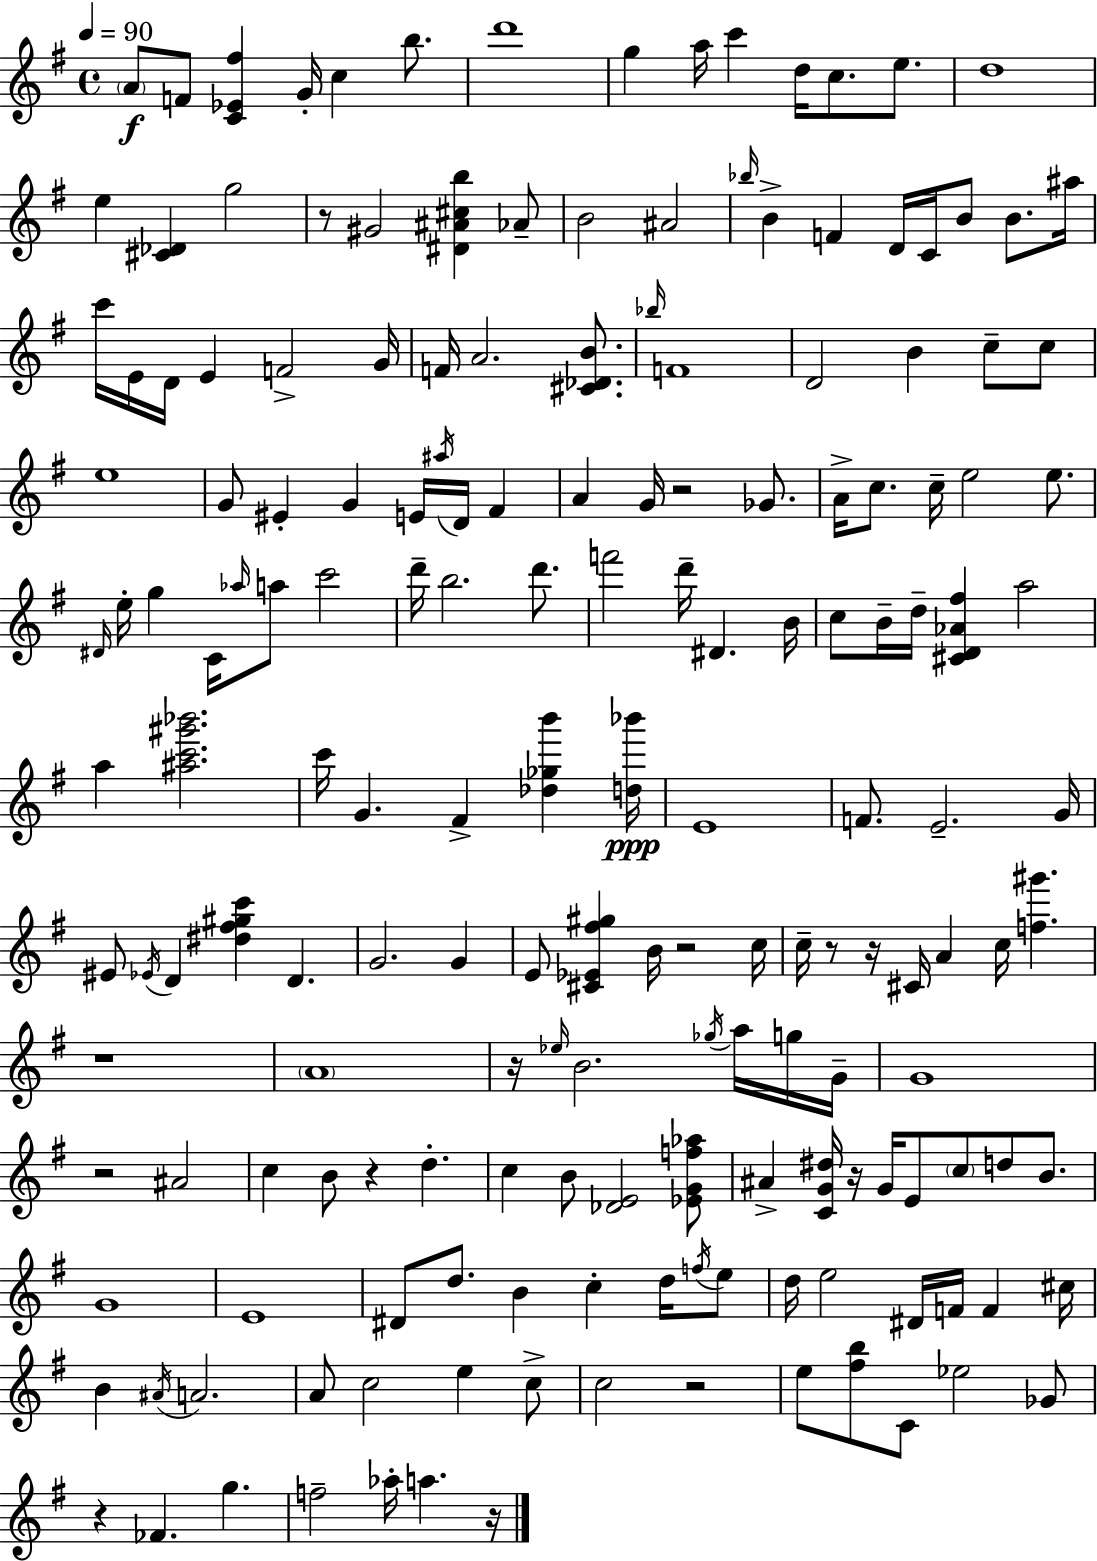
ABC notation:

X:1
T:
M:C
L:1/8
Q:1/4=90
K:Em
!f!A =F [C_E^f]2 .G/2 c2 b3/2 | d'8 | g2 a/2 c'2 d/2 c3/2 e3/2 | d8 |
e2 [^C_D]2 g4 | z ^G4 [^D^A^cb]2 !tenuto!_A | B4 ^A4 | {_b/2} !accent!=B2 =F2 D/2 C/2 =B =B3/2 ^a/2 |
c'/2 E/2 D/2 E2 !accent!=F4 G/2 | =F/2 A6 [^C_DB]3/2 | {_b/2} =F8 | D4 B2 !tenuto!c c |
e8 | G .^E2 G2 =E/2 {/^a/2} D/2 F2 | A2 G/2 z4 _G3/2 | !accent!A/2 c3/2 !tenuto!c/2 e4 e3/2 |
{^D/2} .e/2 g2 C/2 {_a/2} =a c'4 | !tenuto!d'/2 b6 d'3/2 | =f'4 !tenuto!d'/2 ^D3 B/2 | c !tenuto!B/2 !tenuto!d/2 [^CD_Af]2 =a4 |
a2 [^ac'^g'_b']6 | c'/2 G3 !accent!F2 [_d_gb']2 !ppp![=d_b']/2 | E8 | =F3/2 !tenuto!E6 G/2 |
^E {/_E/2} D2 [^df^gc']2 =D3 | G6 G2 | E [^C_Ef^g]2 B/2 z4 =c/2 | !tenuto!c/2 z z/2 ^C/2 A2 =c/2 [=f^g']3 |
z8 | A8 | z/2 {_e/2} B6 {/_g/2} a/2 =g/2 !tenuto!=G/2 | G8 |
z4 ^A4 | c2 B z2 .d3 | c2 B [_DE]4 [_EG=f_a] | !accent!^A2 [CG^d]/2 z/2 G/2 E c =d B3/2 |
G8 | E8 | ^D =d3/2 B2 .c2 =d/2 {/=f/2} e | d/2 e4 ^D/2 =F/2 =F2 ^c/2 |
B2 {/^A/2} =A6 | A c4 e2 !accent!c | c4 z4 | e [fb] C _e4 _G |
z2 _F3 g3 | !tenuto!=f4 ._a/2 =a3 z/2 |]